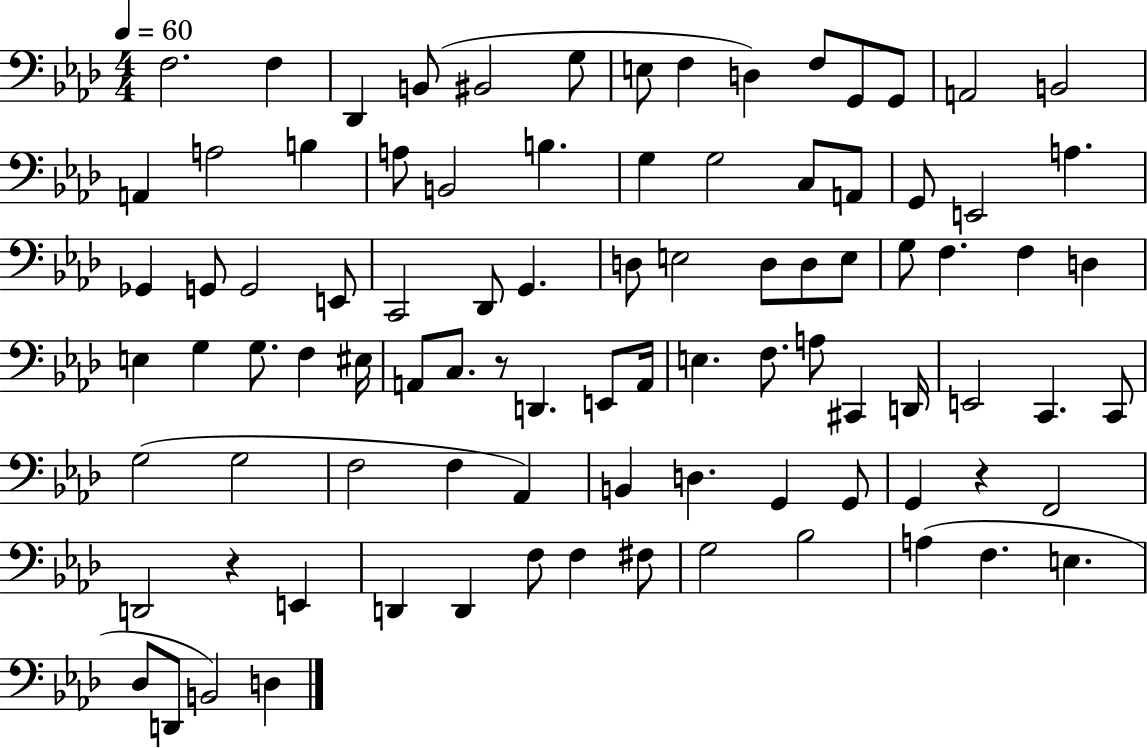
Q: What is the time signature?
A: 4/4